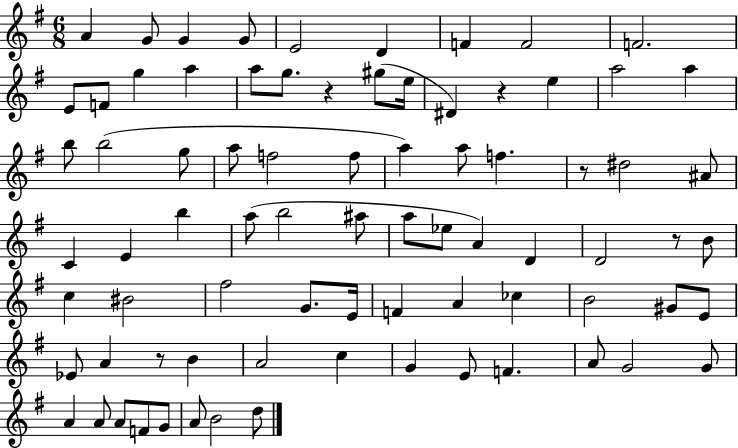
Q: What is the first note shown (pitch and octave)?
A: A4